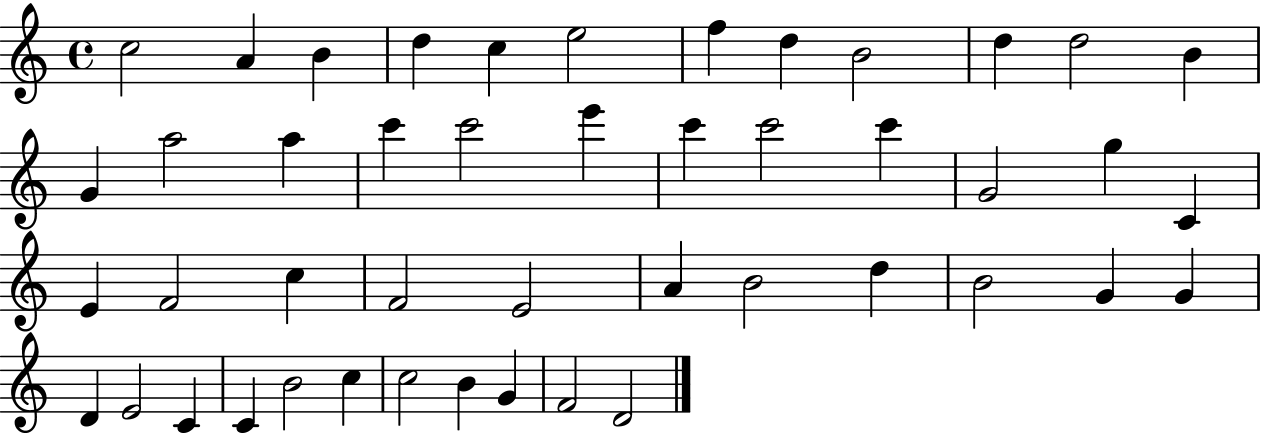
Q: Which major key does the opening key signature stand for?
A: C major